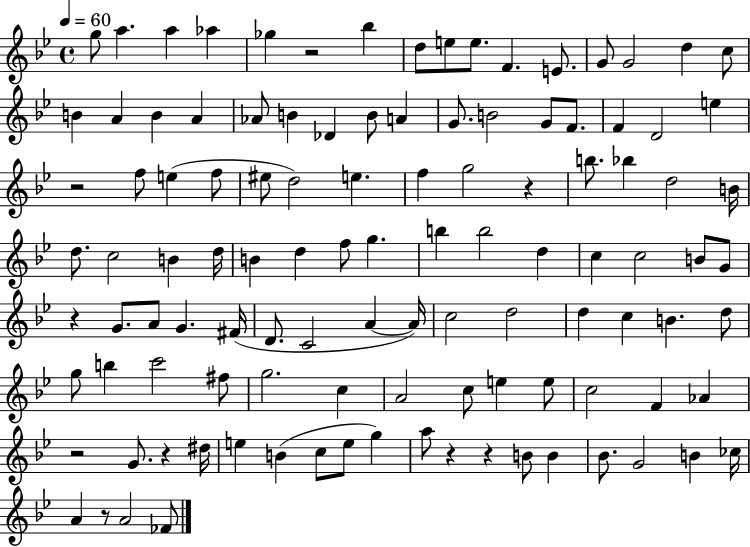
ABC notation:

X:1
T:
M:C
L:1/8
Q:1/4=60
K:Bb
g a3 a2 _a2 | _g2 z4 b2 | d =e =e3/2 F3 =E3/2 | G G4 d2 c |
=B2 A2 =B2 A2 | _A =B2 _D2 =B =A2 | G3/2 =B4 G F3/2 | F2 D4 =e2 |
z4 f (=e2 f | ^e d4) =e3 | f2 g4 z2 | =b3/2 _b2 d4 =B/2 |
d3/2 c4 =B2 d/2 | =B2 d2 f g3 | =b2 =b4 d2 | c2 c4 =B G |
z2 G3/2 A G3 (^F/2 | D3/2 C4 A2- A/2) | c4 d4 | d2 c2 =B3 d |
g =b2 c'4 ^f | g6 c2 | A4 c =e2 =e | c4 F2 _A2 |
z4 G3/2 z2 ^d/2 | =e2 (=B2 c =e g2) | a z2 z2 =B =B2 | B3/2 G4 =B2 _c/2 |
A2 z A4 _F |]